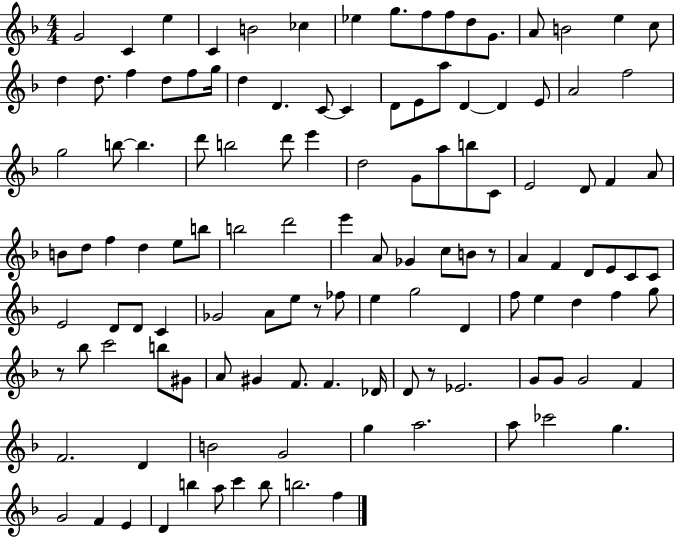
X:1
T:
M:4/4
L:1/8
K:F
G4 C2 e2 | C2 =B4 _c2 | _e2 g3/2 f f d G3/2 | A =B4 e2 c |
d2 d3/2 f2 d f g/2 | d2 D3 C- C2 | D E a D2- D2 E | A4 f4 |
g4 =b- =b3 | d' =b4 d' e'2 | d4 G a =b C | E4 D F2 A |
=B d f2 d2 e =b | =b4 d'4 | e'2 A _G2 c =B z | A2 F2 D E C C |
E4 D D C2 | _G4 A e z _f | e2 g4 D2 | f e2 d2 f2 g |
z b c'4 =b ^G | A ^G2 F3/2 F3 _D/2 | D z _E6 | G G G4 F2 |
F6 D2 | =B4 G4 | g2 a6 | a _c'4 g3 |
G4 F2 E2 | D2 =b2 a c'2 =b | =b6 f2 |]